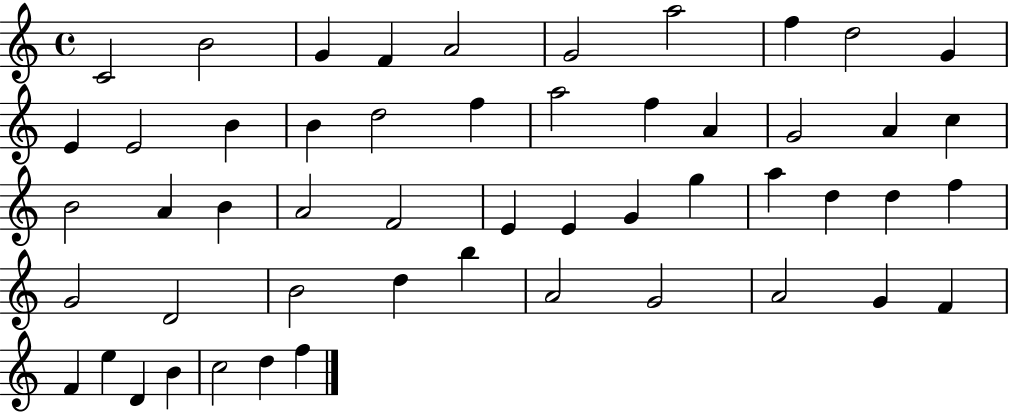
X:1
T:
M:C
L:1/8
K:C
C4 B4 | G2 F2 A4 | G4 a4 | f2 d4 G2 |
E2 E4 B2 | B2 d4 f2 | a4 f2 A2 | G4 A2 c2 |
B4 A2 B2 | A4 F4 | E2 E2 G2 g2 | a2 d2 d2 f2 |
G4 D4 | B4 d2 b2 | A4 G4 | A4 G2 F2 |
F2 e2 D2 B2 | c4 d2 f2 |]